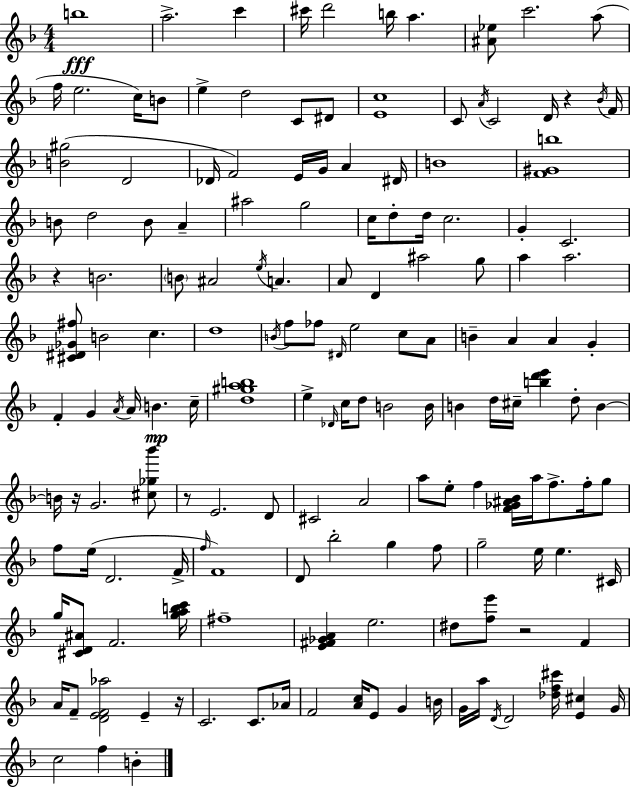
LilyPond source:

{
  \clef treble
  \numericTimeSignature
  \time 4/4
  \key f \major
  b''1\fff | a''2.-> c'''4 | cis'''16 d'''2 b''16 a''4. | <ais' ees''>8 c'''2. a''8( | \break f''16 e''2. c''16) b'8 | e''4-> d''2 c'8 dis'8 | <e' c''>1 | c'8 \acciaccatura { a'16 } c'2 d'16 r4 \acciaccatura { bes'16 } f'16 | \break <b' gis''>2( d'2 | des'16 f'2) e'16 g'16 a'4 dis'16 | b'1 | <f' gis' b''>1 | \break b'8 d''2 b'8 a'4-- | ais''2 g''2 | c''16 d''8-. d''16 c''2. | g'4-. c'2. | \break r4 b'2. | \parenthesize b'8 ais'2 \acciaccatura { e''16 } a'4. | a'8 d'4 ais''2 g''8 | a''4 a''2. | \break <cis' dis' ges' fis''>8 b'2 c''4. | d''1 | \acciaccatura { b'16 } f''8 fes''8 \grace { dis'16 } e''2 c''8 a'8 | b'4-- a'4 a'4 g'4-. | \break f'4-. g'4 \acciaccatura { a'16 } a'16 b'4.\mp c''16-- | <d'' gis'' a'' b''>1 | e''4-> \grace { des'16 } c''16 d''8 b'2 b'16 | b'4 d''16 cis''16-- <b'' d''' e'''>4 d''8-. b'4~ | \break b'16 r16 g'2. <cis'' ges'' bes'''>8 | r8 e'2. d'8 | cis'2 a'2 | a''8 e''8-. f''4 <f' ges' ais' bes'>16 a''16 f''8.-> f''16-. g''8 | \break f''8 e''16( d'2. f'16-> | \grace { f''16 } f'1) | d'8 bes''2-. g''4 f''8 | g''2-- e''16 e''4. cis'16 | \break g''16 <cis' d' ais'>8 f'2. <g'' a'' b'' c'''>16 | fis''1-- | <e' fis' ges' a'>4 e''2. | dis''8 <f'' e'''>8 r2 f'4 | \break a'16 f'8-- <d' e' f' aes''>2 e'4-- r16 | c'2. c'8. aes'16 | f'2 <a' c''>16 e'8 g'4 b'16 | g'16 a''16 \acciaccatura { d'16 } d'2 <des'' f'' cis'''>16 <e' cis''>4 g'16 | \break c''2 f''4 b'4-. | \bar "|."
}